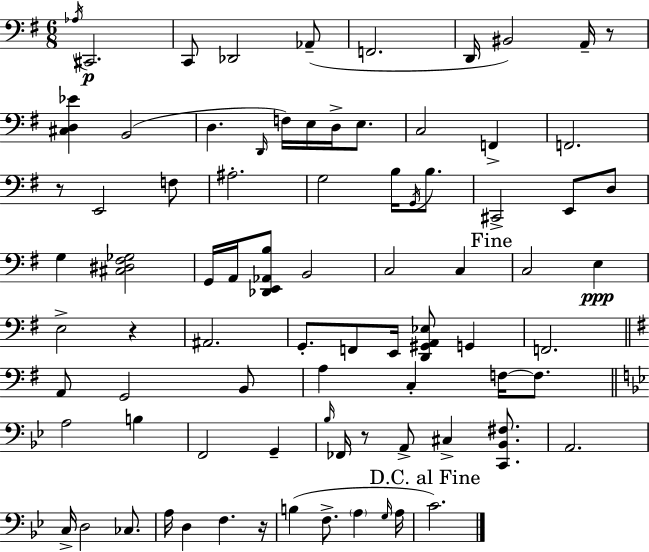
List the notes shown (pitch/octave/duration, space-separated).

{Ab3/s} C#2/h. C2/e Db2/h Ab2/e F2/h. D2/s B#2/h A2/s R/e [C#3,D3,Eb4]/q B2/h D3/q. {D2/s} F3/s E3/s D3/s E3/e. C3/h F2/q F2/h. R/e E2/h F3/e A#3/h. G3/h B3/s {G2/s} B3/e. C#2/h E2/e D3/e G3/q [C#3,D#3,F#3,Gb3]/h G2/s A2/s [Db2,E2,Ab2,B3]/e B2/h C3/h C3/q C3/h E3/q E3/h R/q A#2/h. G2/e. F2/e E2/s [D2,G#2,A2,Eb3]/e G2/q F2/h. A2/e G2/h B2/e A3/q C3/q F3/s F3/e. A3/h B3/q F2/h G2/q {Bb3/s} Fb2/s R/e A2/e C#3/q [C2,Bb2,F#3]/e. A2/h. C3/s D3/h Cb3/e. A3/s D3/q F3/q. R/s B3/q F3/e. A3/q {G3/s} A3/s C4/h.